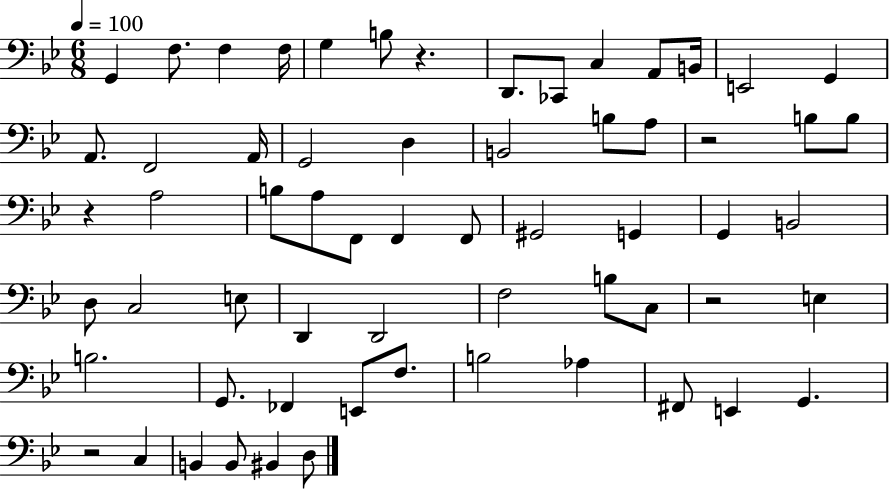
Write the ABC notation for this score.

X:1
T:
M:6/8
L:1/8
Q:1/4=100
K:Bb clef=bass
G,,2 F,3/2 F,2 F,/2 | G,2 =B, z3 | D,,3/2 _C,, =C,2 A,, =B,,/2 | =E,,4 G,,2 |
A,,3/2 F,,4 A,,/2 | G,,4 D,2 | =B,,4 =B, A, | z4 =B, =B, |
z2 A,4 | =B, A, F,, F,,2 F,, | ^G,,4 =G,,2 | G,,2 =B,,4 |
D, C,4 =E, | D,,2 D,,4 | F,4 =B, C, | z4 =E,2 |
=B,6 | G,,3/2 _F,,2 =E,, =F,3/2 | =B,4 _A,2 | ^F,, =E,,2 G,,3 |
z4 C,2 | =B,,2 =B,, ^B,,2 D, |]